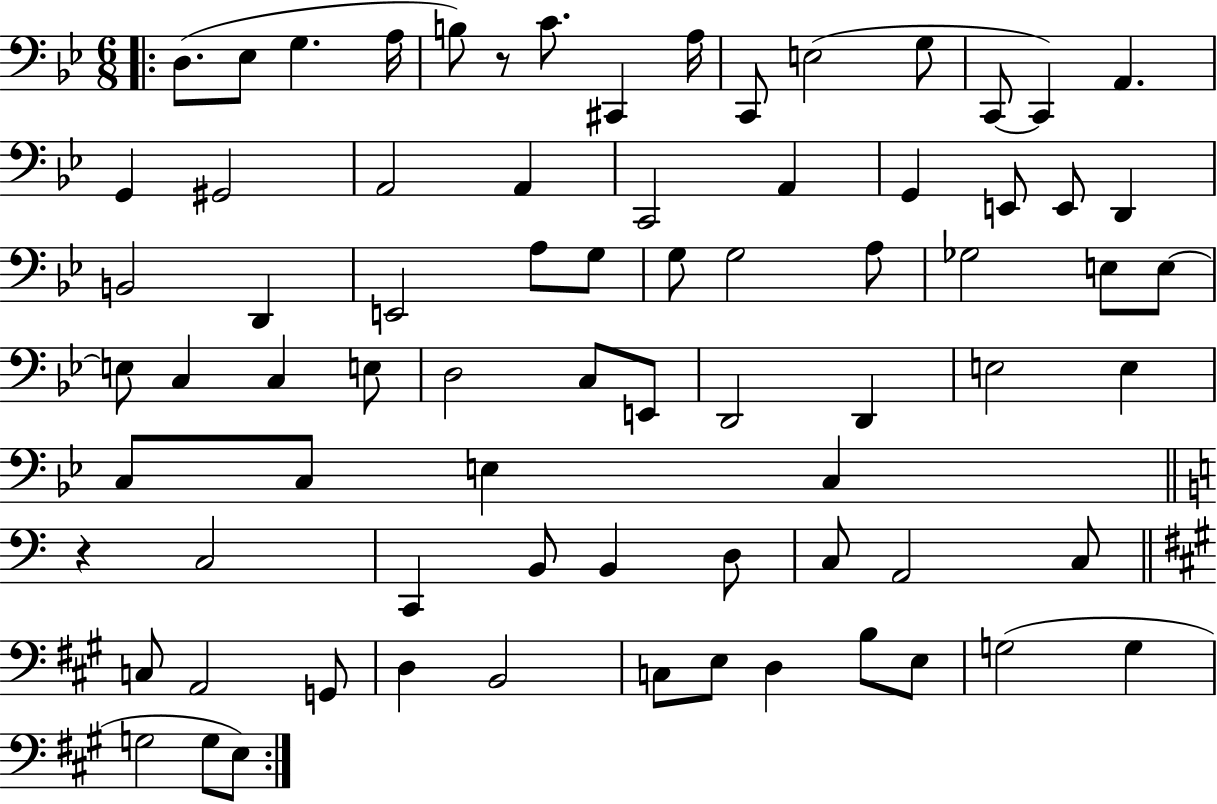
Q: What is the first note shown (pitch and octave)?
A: D3